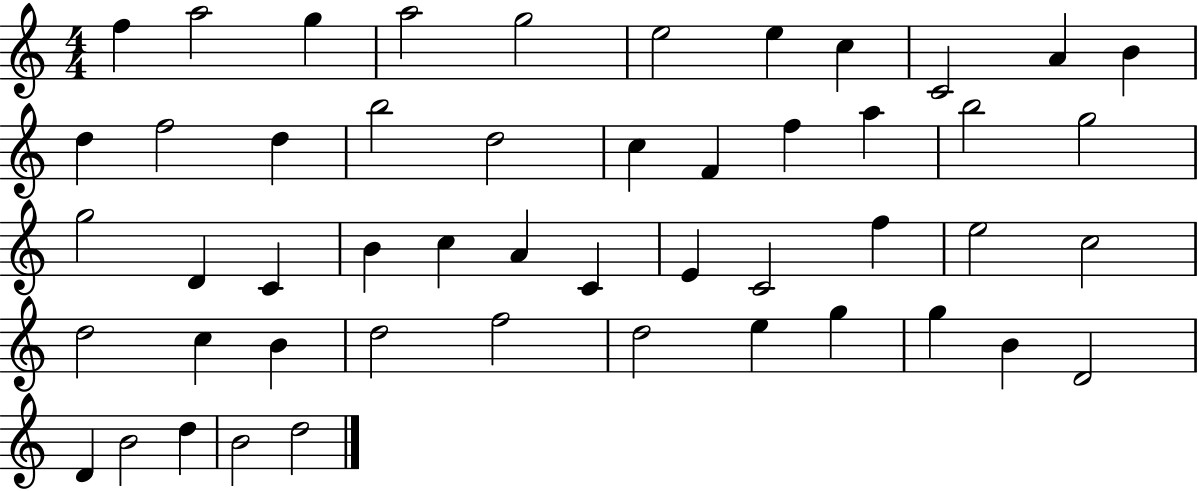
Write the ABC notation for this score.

X:1
T:
M:4/4
L:1/8
K:C
f2 a4 g2 | a4 g4 | e4 e2 c2 | C4 A2 B2 |
d2 f4 d2 | b4 d4 | c2 F2 f2 a2 | b4 g4 |
g4 D2 C2 | B2 c2 A2 C2 | E2 C4 f2 | e4 c4 |
d4 c2 B2 | d4 f4 | d4 e2 g2 | g2 B2 D4 |
D2 B4 d2 | B4 d4 |]